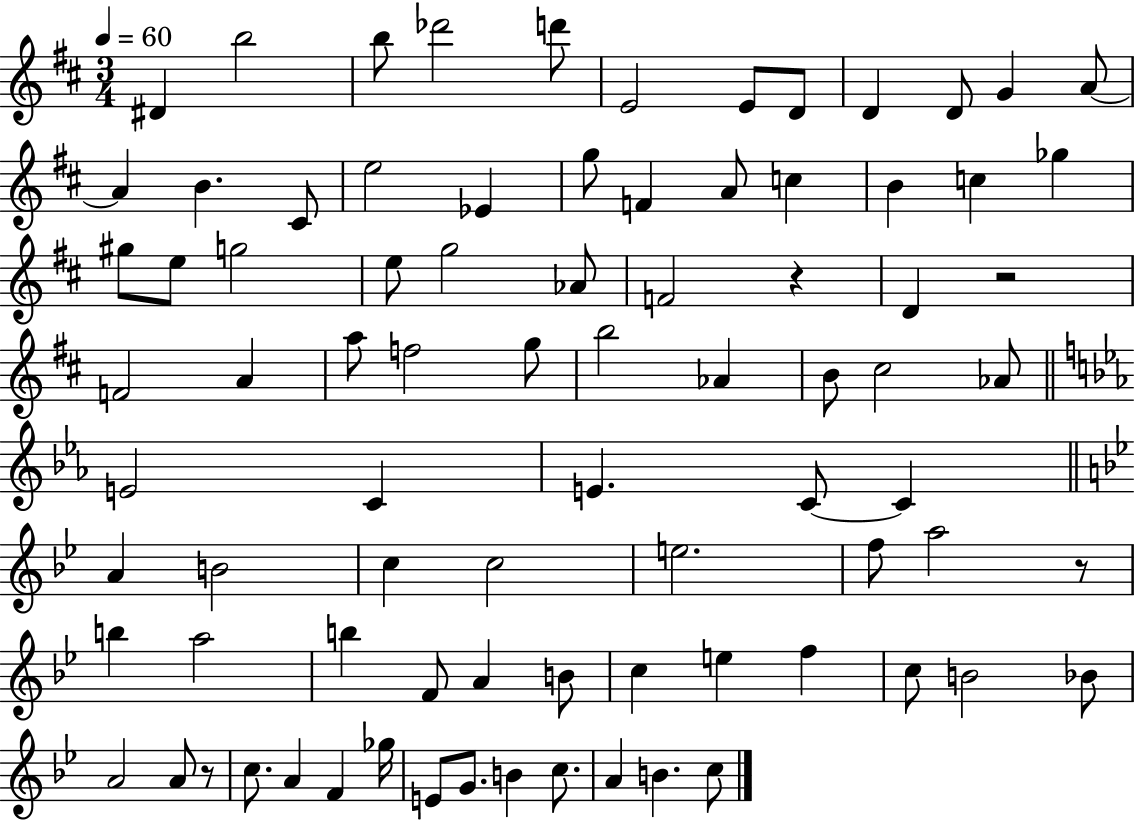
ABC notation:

X:1
T:
M:3/4
L:1/8
Q:1/4=60
K:D
^D2 b4 | b _d'4 =d' | E4 E D | D2 D G2 A- |
A2 B3 C | e4 _E2 | g =F2 A =c2 | B2 =c2 _g2 |
^g e =g4 | e g4 _A | =F4 z2 | D2 z4 |
=F4 A2 | a =f4 g | b4 _A2 | B c4 _A ||
K:Cm
=E4 C2 | =E3 C- C2 ||
K:Gm
A2 =B4 | c2 c4 | =e6 | f a4 z |
=b2 a4 | =b2 F A2 =B | c2 =e2 f2 | c =B4 _B |
A4 A z | c3/2 A2 F2 _g/2 | =E G3/2 =B2 c3/2 | A2 =B3 c |]